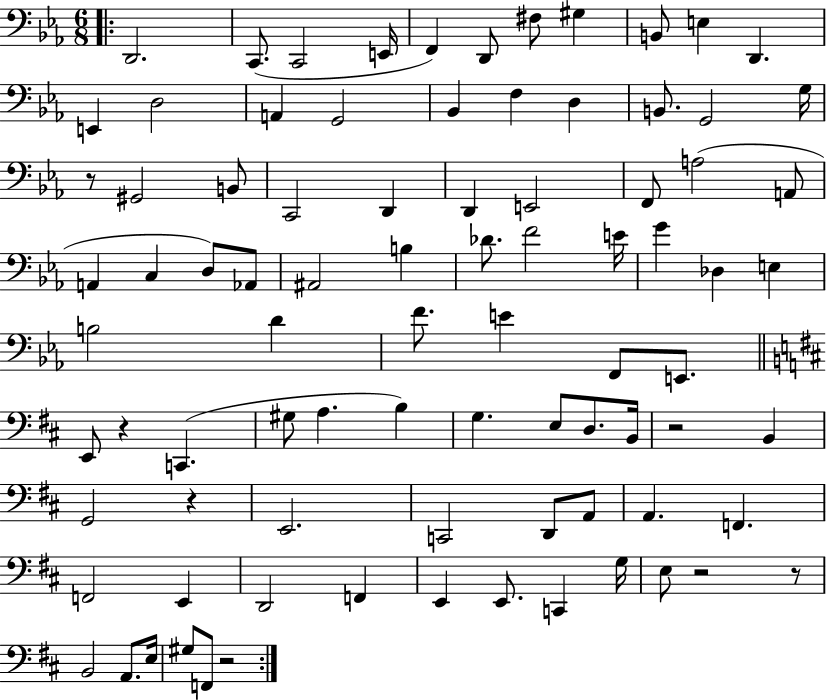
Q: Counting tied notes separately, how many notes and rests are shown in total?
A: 86